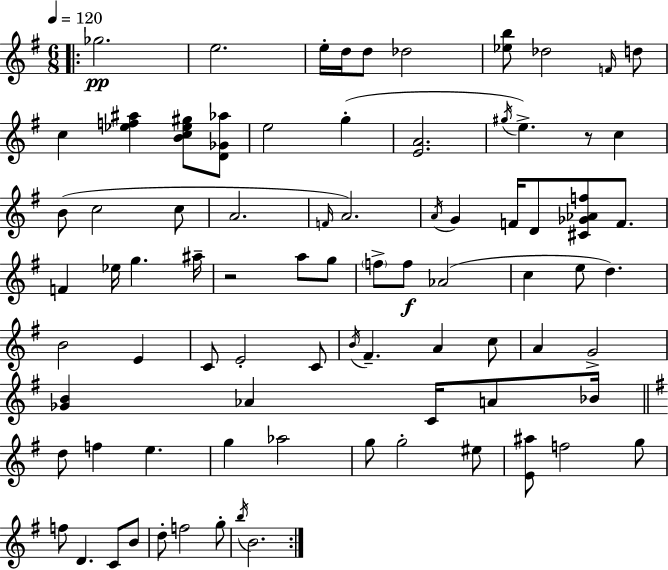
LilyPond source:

{
  \clef treble
  \numericTimeSignature
  \time 6/8
  \key e \minor
  \tempo 4 = 120
  \repeat volta 2 { \bar ".|:" ges''2.\pp | e''2. | e''16-. d''16 d''8 des''2 | <ees'' b''>8 des''2 \grace { f'16 } d''8 | \break c''4 <ees'' f'' ais''>4 <b' c'' ees'' gis''>8 <d' ges' aes''>8 | e''2 g''4-.( | <e' a'>2. | \acciaccatura { gis''16 }) e''4.-> r8 c''4 | \break b'8( c''2 c''8 | a'2. | \grace { f'16 }) a'2. | \acciaccatura { a'16 } g'4 f'16 d'8 <cis' ges' aes' f''>8 f'8. | \break f'4 ees''16 g''4. ais''16-- | r2 a''8 g''8 | \parenthesize f''8-> f''8\f aes'2( | c''4 e''8 d''4.) | \break b'2 e'4 | c'8 e'2-. c'8 | \acciaccatura { b'16 } fis'4.-- a'4 c''8 | a'4 g'2-> | \break <ges' b'>4 aes'4 c'16 a'8 bes'16 | \bar "||" \break \key g \major d''8 f''4 e''4. | g''4 aes''2 | g''8 g''2-. eis''8 | <e' ais''>8 f''2 g''8 | \break f''8 d'4. c'8 b'8 | d''8-. f''2 g''8-. | \acciaccatura { b''16 } b'2. | }
}